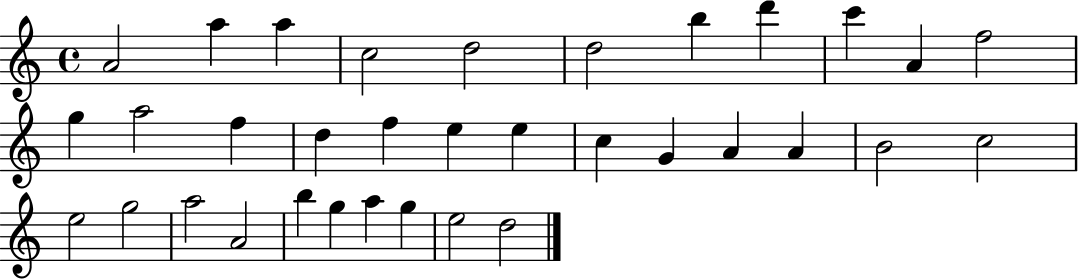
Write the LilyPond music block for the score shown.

{
  \clef treble
  \time 4/4
  \defaultTimeSignature
  \key c \major
  a'2 a''4 a''4 | c''2 d''2 | d''2 b''4 d'''4 | c'''4 a'4 f''2 | \break g''4 a''2 f''4 | d''4 f''4 e''4 e''4 | c''4 g'4 a'4 a'4 | b'2 c''2 | \break e''2 g''2 | a''2 a'2 | b''4 g''4 a''4 g''4 | e''2 d''2 | \break \bar "|."
}